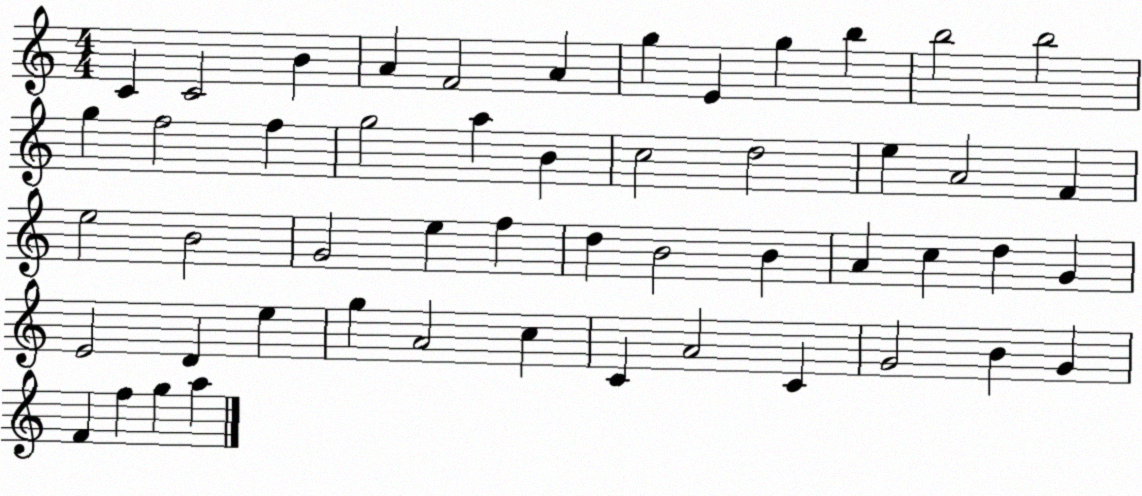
X:1
T:
M:4/4
L:1/8
K:C
C2 C4 B2 | A2 F4 A2 | g2 E2 g2 b2 | b4 b4 |
g2 f4 f2 | g4 a2 B2 | c4 d4 | e2 A4 F2 |
e4 B4 | G4 e2 f2 | d2 B4 B2 | A2 c2 d2 G2 |
E4 D2 e2 | g2 A4 c2 | C2 A4 C2 | G4 B2 G2 |
F2 f2 g2 a2 |]